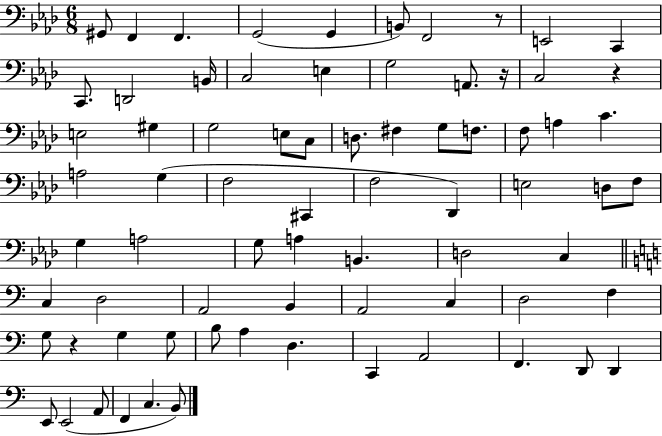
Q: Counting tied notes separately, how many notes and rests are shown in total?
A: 74